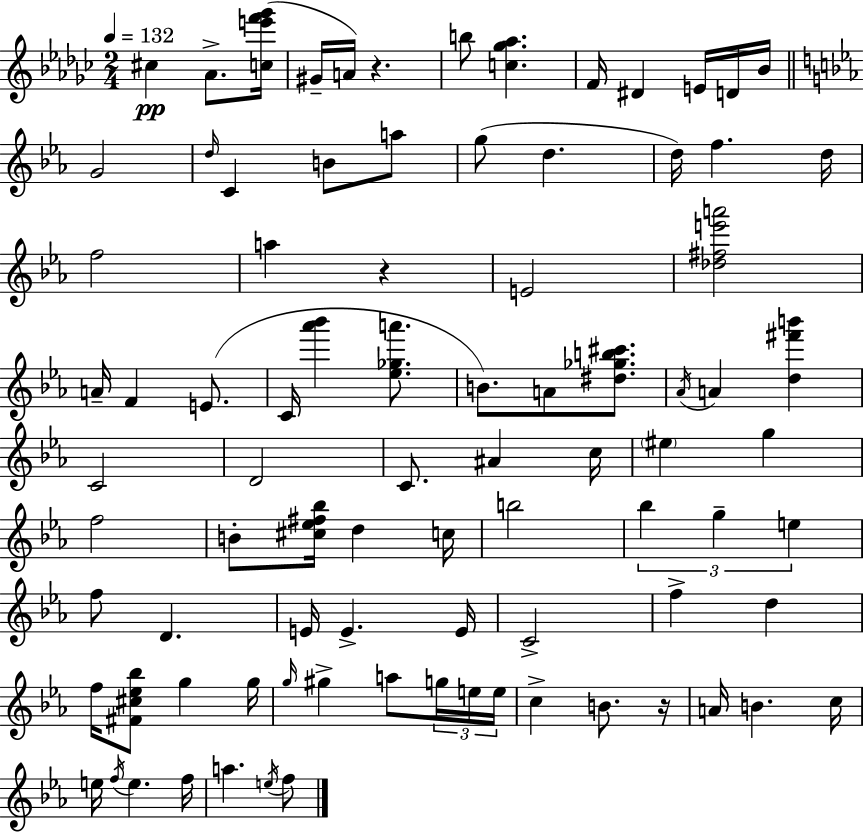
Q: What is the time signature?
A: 2/4